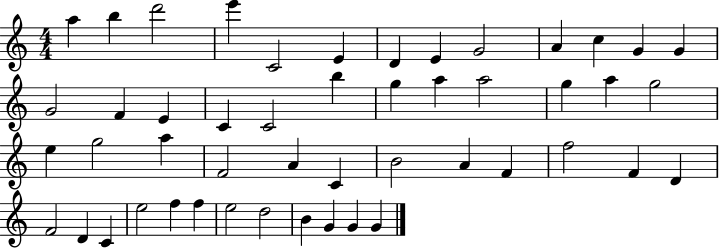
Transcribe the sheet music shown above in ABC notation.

X:1
T:
M:4/4
L:1/8
K:C
a2 b2 d'4 | e'2 C4 E2 | D2 E2 G4 | A2 c2 G2 G2 |
G4 F2 E2 | C2 C4 b2 | g2 a2 a4 | g2 a2 g4 |
e2 g4 a2 | F4 A2 C2 | B4 A2 F2 | f4 F2 D2 |
F4 D2 C2 | e4 f2 f2 | e4 d4 | B2 G2 G2 G2 |]